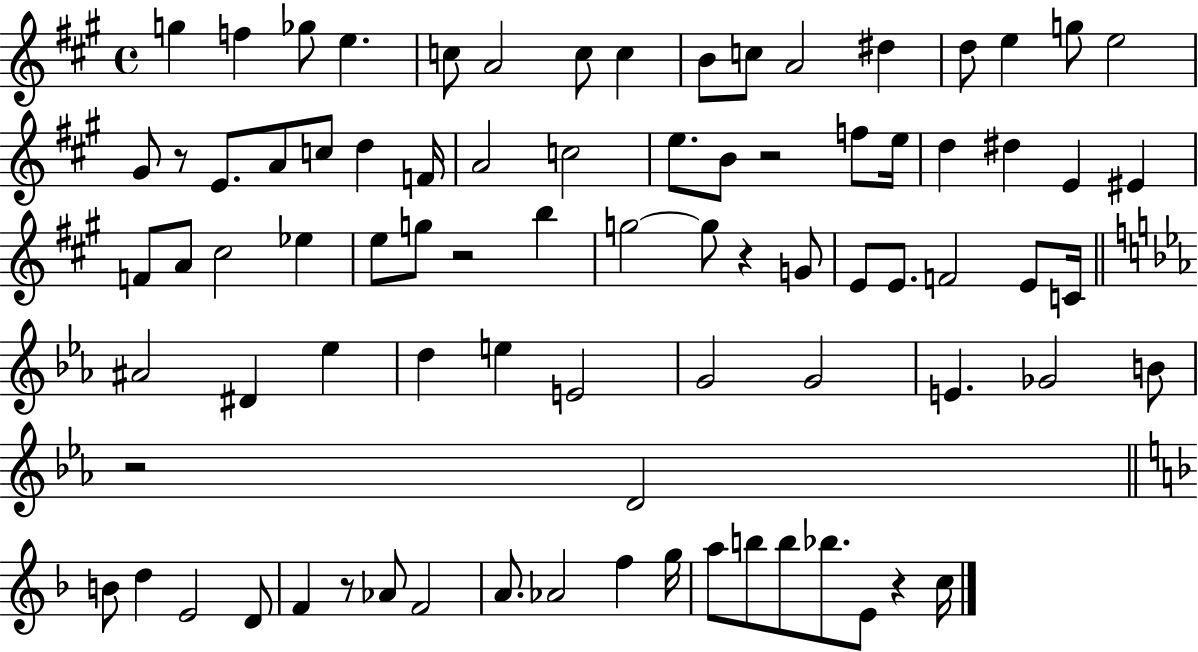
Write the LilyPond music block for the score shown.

{
  \clef treble
  \time 4/4
  \defaultTimeSignature
  \key a \major
  g''4 f''4 ges''8 e''4. | c''8 a'2 c''8 c''4 | b'8 c''8 a'2 dis''4 | d''8 e''4 g''8 e''2 | \break gis'8 r8 e'8. a'8 c''8 d''4 f'16 | a'2 c''2 | e''8. b'8 r2 f''8 e''16 | d''4 dis''4 e'4 eis'4 | \break f'8 a'8 cis''2 ees''4 | e''8 g''8 r2 b''4 | g''2~ g''8 r4 g'8 | e'8 e'8. f'2 e'8 c'16 | \break \bar "||" \break \key c \minor ais'2 dis'4 ees''4 | d''4 e''4 e'2 | g'2 g'2 | e'4. ges'2 b'8 | \break r2 d'2 | \bar "||" \break \key d \minor b'8 d''4 e'2 d'8 | f'4 r8 aes'8 f'2 | a'8. aes'2 f''4 g''16 | a''8 b''8 b''8 bes''8. e'8 r4 c''16 | \break \bar "|."
}